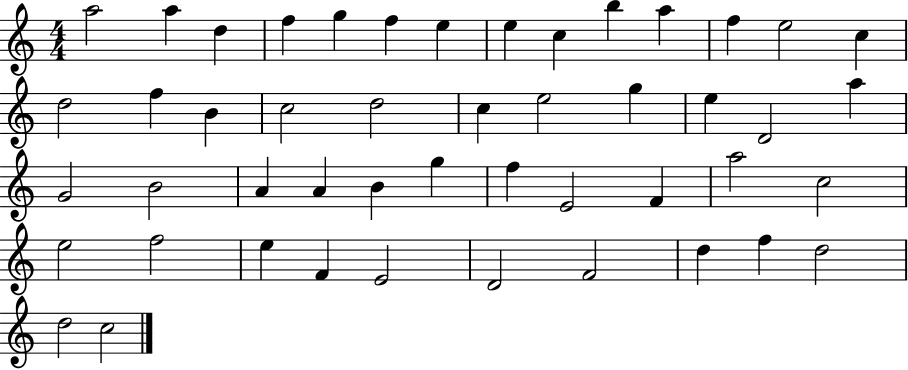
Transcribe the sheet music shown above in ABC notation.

X:1
T:
M:4/4
L:1/8
K:C
a4 a2 d2 | f2 g2 f2 e2 | e2 c2 b2 a2 | f2 e4 c2 |
d4 f2 B2 | c4 d4 | c2 e4 g2 | e2 D4 a2 |
G4 B4 | A2 A2 B2 g2 | f2 E4 F2 | a4 c4 |
e4 f4 | e2 F2 E4 | D4 F4 | d2 f2 d4 |
d4 c4 |]